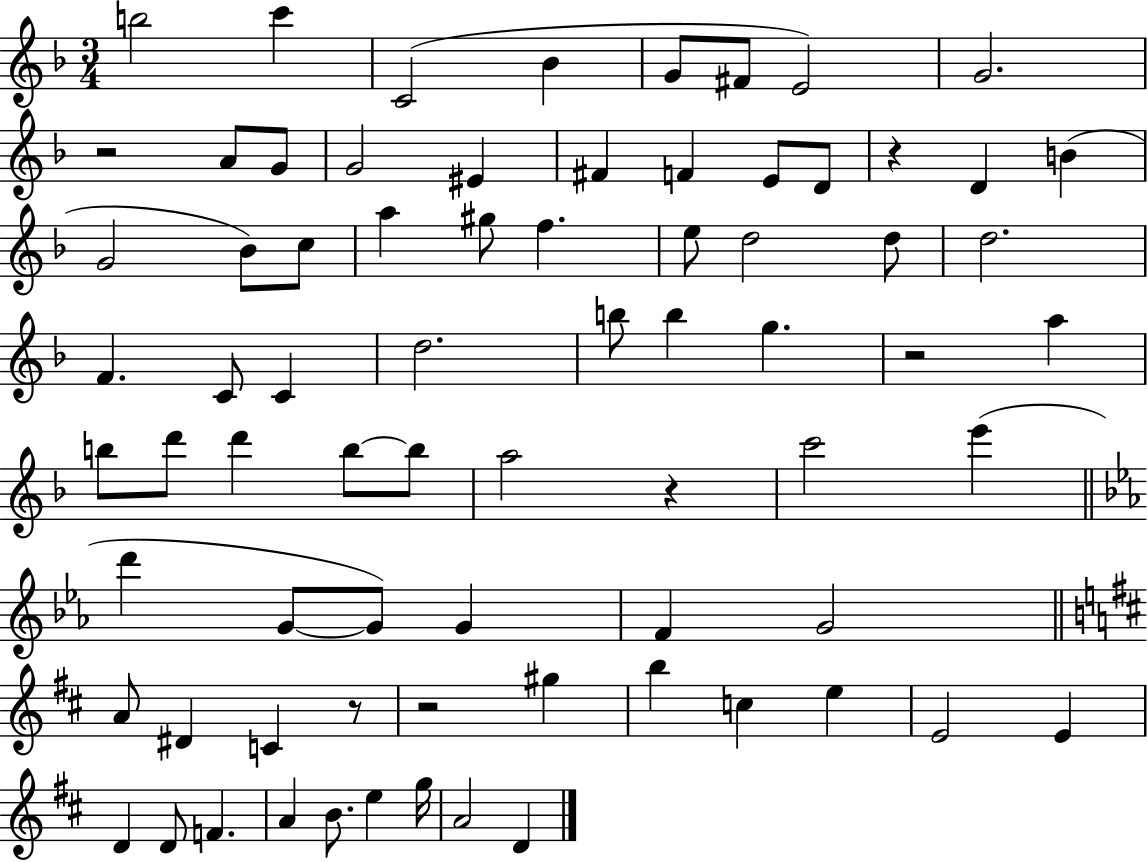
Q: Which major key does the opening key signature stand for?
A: F major